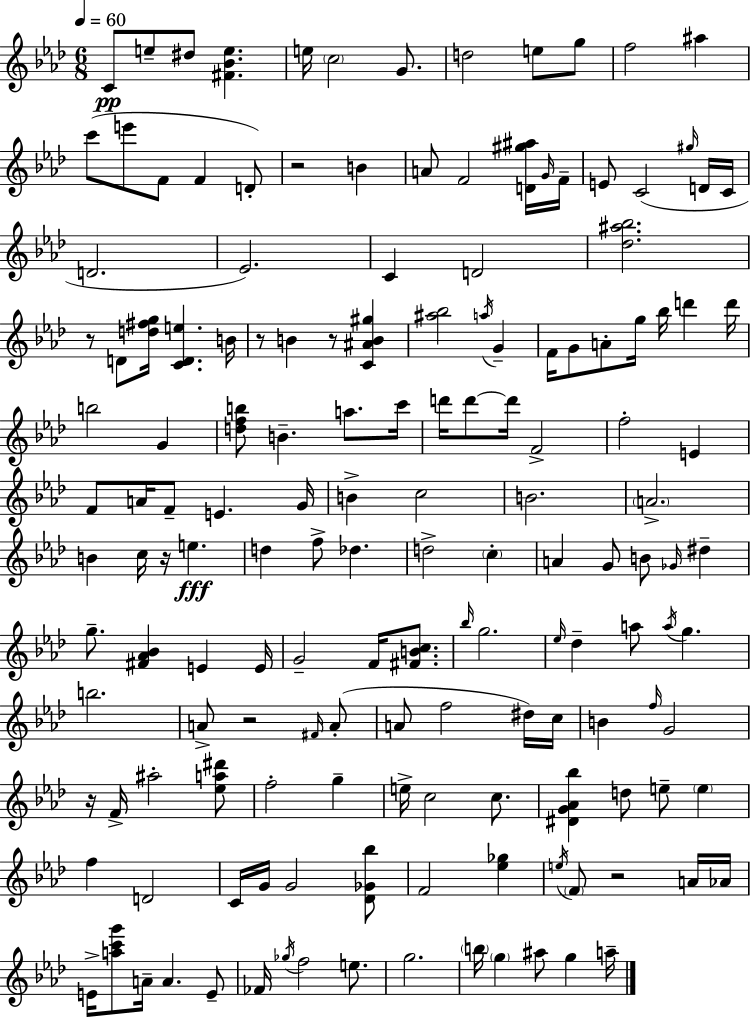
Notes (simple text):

C4/e E5/e D#5/e [F#4,Bb4,E5]/q. E5/s C5/h G4/e. D5/h E5/e G5/e F5/h A#5/q C6/e E6/e F4/e F4/q D4/e R/h B4/q A4/e F4/h [D4,G#5,A#5]/s {G4/s} F4/s E4/e C4/h {G#5/s} D4/s C4/s D4/h. Eb4/h. C4/q D4/h [Db5,A#5,Bb5]/h. R/e D4/e [D5,F#5,G5]/s [C4,D4,E5]/q. B4/s R/e B4/q R/e [C4,A#4,B4,G#5]/q [A#5,Bb5]/h {A5/s} G4/q F4/s G4/e A4/e G5/s Bb5/s D6/q D6/s B5/h G4/q [D5,F5,B5]/e B4/q. A5/e. C6/s D6/s D6/e D6/s F4/h F5/h E4/q F4/e A4/s F4/e E4/q. G4/s B4/q C5/h B4/h. A4/h. B4/q C5/s R/s E5/q. D5/q F5/e Db5/q. D5/h C5/q A4/q G4/e B4/e {Gb4/s} D#5/q G5/e. [F#4,Ab4,Bb4]/q E4/q E4/s G4/h F4/s [F#4,B4,C5]/e. {Bb5/s} G5/h. {Eb5/s} Db5/q A5/e {A5/s} G5/q. B5/h. A4/e R/h {F#4/s} A4/e A4/e F5/h D#5/s C5/s B4/q {F5/s} G4/h R/s F4/s A#5/h [Eb5,A5,D#6]/e F5/h G5/q E5/s C5/h C5/e. [D#4,G4,Ab4,Bb5]/q D5/e E5/e E5/q F5/q D4/h C4/s G4/s G4/h [Db4,Gb4,Bb5]/e F4/h [Eb5,Gb5]/q {E5/s} F4/e R/h A4/s Ab4/s E4/s [A5,C6,G6]/e A4/s A4/q. E4/e Fb4/s {Gb5/s} F5/h E5/e. G5/h. B5/s G5/q A#5/e G5/q A5/s